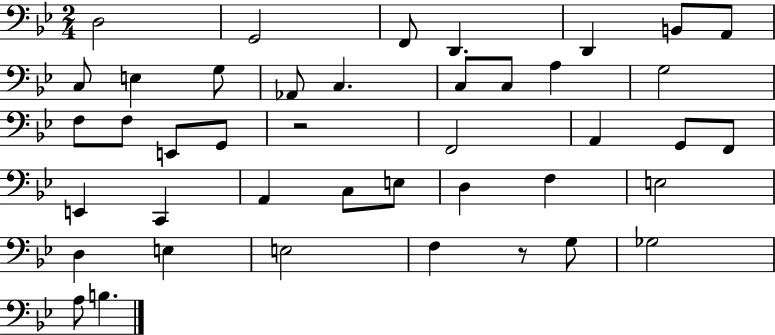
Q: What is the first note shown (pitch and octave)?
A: D3